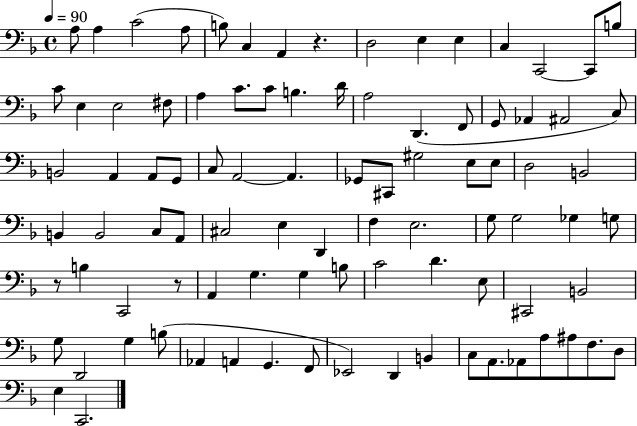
{
  \clef bass
  \time 4/4
  \defaultTimeSignature
  \key f \major
  \tempo 4 = 90
  a8 a4 c'2( a8 | b8) c4 a,4 r4. | d2 e4 e4 | c4 c,2~ c,8 b8 | \break c'8 e4 e2 fis8 | a4 c'8. c'8 b4. d'16 | a2 d,4.( f,8 | g,8 aes,4 ais,2 c8) | \break b,2 a,4 a,8 g,8 | c8 a,2~ a,4. | ges,8 cis,8 gis2 e8 e8 | d2 b,2 | \break b,4 b,2 c8 a,8 | cis2 e4 d,4 | f4 e2. | g8 g2 ges4 g8 | \break r8 b4 c,2 r8 | a,4 g4. g4 b8 | c'2 d'4. e8 | cis,2 b,2 | \break g8 d,2 g4 b8( | aes,4 a,4 g,4. f,8 | ees,2) d,4 b,4 | c8 a,8. aes,8 a8 ais8 f8. d8 | \break e4 c,2. | \bar "|."
}